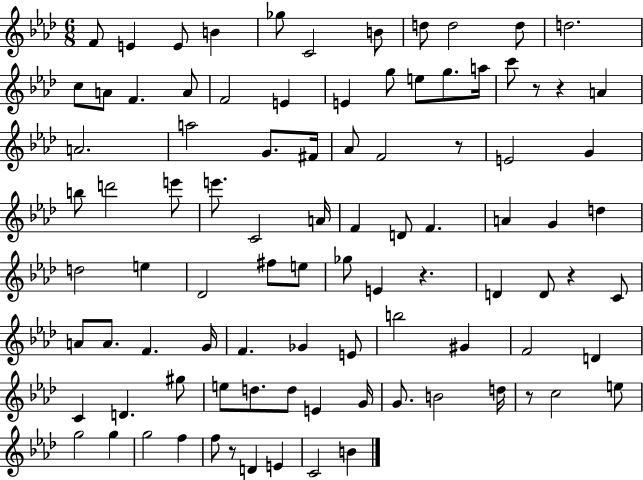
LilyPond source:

{
  \clef treble
  \numericTimeSignature
  \time 6/8
  \key aes \major
  f'8 e'4 e'8 b'4 | ges''8 c'2 b'8 | d''8 d''2 d''8 | d''2. | \break c''8 a'8 f'4. a'8 | f'2 e'4 | e'4 g''8 e''8 g''8. a''16 | c'''8 r8 r4 a'4 | \break a'2. | a''2 g'8. fis'16 | aes'8 f'2 r8 | e'2 g'4 | \break b''8 d'''2 e'''8 | e'''8. c'2 a'16 | f'4 d'8 f'4. | a'4 g'4 d''4 | \break d''2 e''4 | des'2 fis''8 e''8 | ges''8 e'4 r4. | d'4 d'8 r4 c'8 | \break a'8 a'8. f'4. g'16 | f'4. ges'4 e'8 | b''2 gis'4 | f'2 d'4 | \break c'4 d'4. gis''8 | e''8 d''8. d''8 e'4 g'16 | g'8. b'2 d''16 | r8 c''2 e''8 | \break g''2 g''4 | g''2 f''4 | f''8 r8 d'4 e'4 | c'2 b'4 | \break \bar "|."
}